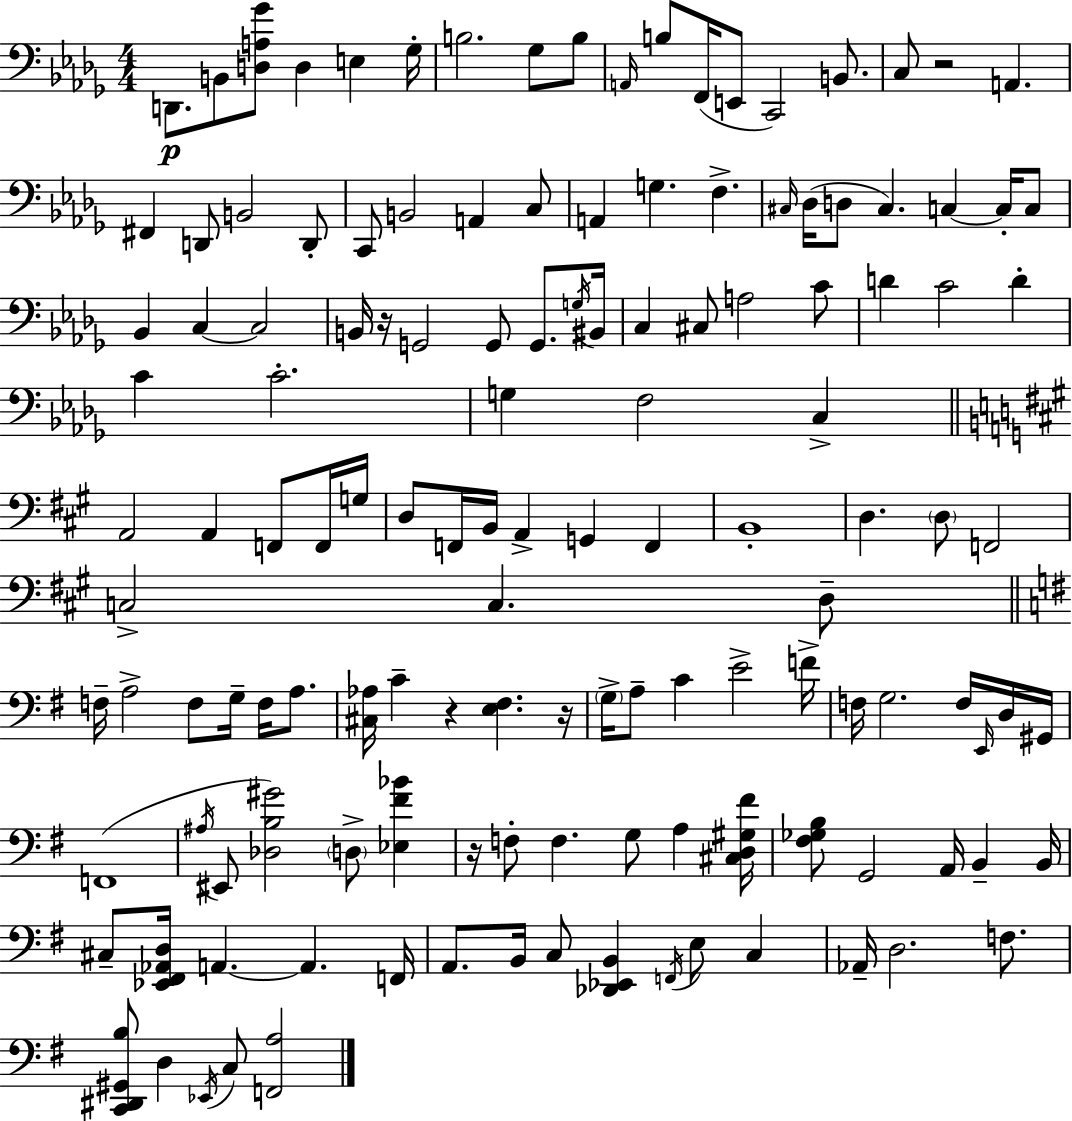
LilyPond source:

{
  \clef bass
  \numericTimeSignature
  \time 4/4
  \key bes \minor
  d,8.\p b,8 <d a ges'>8 d4 e4 ges16-. | b2. ges8 b8 | \grace { a,16 } b8 f,16( e,8 c,2) b,8. | c8 r2 a,4. | \break fis,4 d,8 b,2 d,8-. | c,8 b,2 a,4 c8 | a,4 g4. f4.-> | \grace { cis16 }( des16 d8 cis4.) c4~ c16-. c8 | \break bes,4 c4~ c2 | b,16 r16 g,2 g,8 g,8. \acciaccatura { g16 } bis,16 | c4 cis8 a2 c'8 | d'4 c'2 d'4-. | \break c'4 c'2.-. | g4 f2 c4-> | \bar "||" \break \key a \major a,2 a,4 f,8 f,16 g16 | d8 f,16 b,16 a,4-> g,4 f,4 | b,1-. | d4. \parenthesize d8 f,2 | \break c2-> c4. d8-- | \bar "||" \break \key e \minor f16-- a2-> f8 g16-- f16 a8. | <cis aes>16 c'4-- r4 <e fis>4. r16 | \parenthesize g16-> a8-- c'4 e'2-> f'16-> | f16 g2. f16 \grace { e,16 } d16 gis,16 | \break f,1( | \acciaccatura { ais16 } eis,8 <des b gis'>2) \parenthesize d8-> <ees fis' bes'>4 | r16 f8-. f4. g8 a4 <cis d gis fis'>16 | <fis ges b>8 g,2 a,16 b,4-- b,16 | \break cis8-- <ees, fis, aes, d>16 a,4.~ a,4. f,16 | a,8. b,16 c8 <des, ees, b,>4 \acciaccatura { f,16 } e8 c4 | aes,16-- d2. f8. | <c, dis, gis, b>8 d4 \acciaccatura { ees,16 } c8 <f, a>2 | \break \bar "|."
}